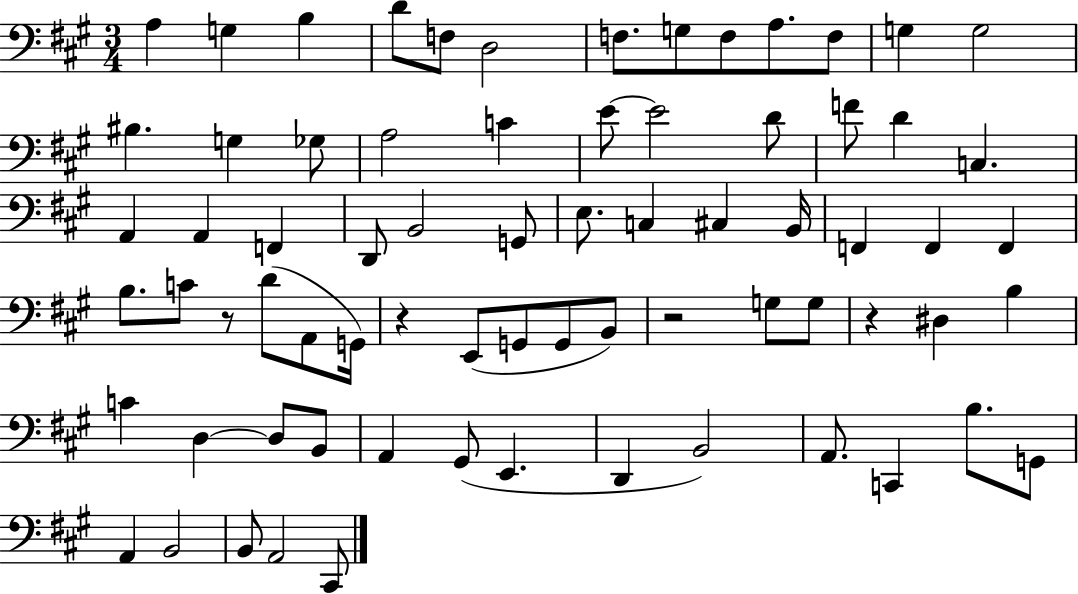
{
  \clef bass
  \numericTimeSignature
  \time 3/4
  \key a \major
  a4 g4 b4 | d'8 f8 d2 | f8. g8 f8 a8. f8 | g4 g2 | \break bis4. g4 ges8 | a2 c'4 | e'8~ e'2 d'8 | f'8 d'4 c4. | \break a,4 a,4 f,4 | d,8 b,2 g,8 | e8. c4 cis4 b,16 | f,4 f,4 f,4 | \break b8. c'8 r8 d'8( a,8 g,16) | r4 e,8( g,8 g,8 b,8) | r2 g8 g8 | r4 dis4 b4 | \break c'4 d4~ d8 b,8 | a,4 gis,8( e,4. | d,4 b,2) | a,8. c,4 b8. g,8 | \break a,4 b,2 | b,8 a,2 cis,8 | \bar "|."
}